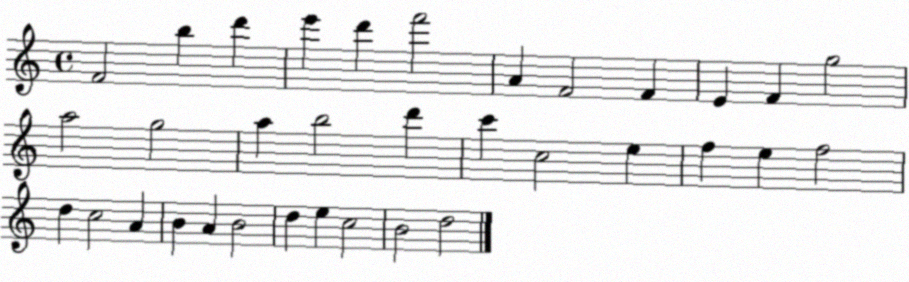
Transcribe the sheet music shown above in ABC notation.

X:1
T:
M:C
L:1/8
K:C
F4 b2 d'2 | e'2 d'2 f'4 | A2 F4 F2 | E2 F2 g4 |
a4 g4 | a2 b4 d'2 | c'2 c4 e2 | f2 e2 f4 |
d2 c4 A2 | B2 A2 B4 | d2 e2 c4 | B4 d4 |]